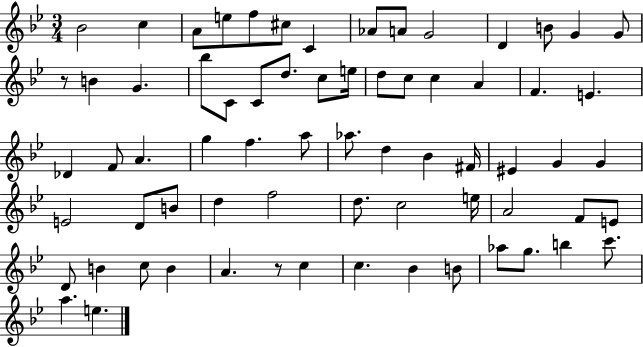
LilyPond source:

{
  \clef treble
  \numericTimeSignature
  \time 3/4
  \key bes \major
  bes'2 c''4 | a'8 e''8 f''8 cis''8 c'4 | aes'8 a'8 g'2 | d'4 b'8 g'4 g'8 | \break r8 b'4 g'4. | bes''8 c'8 c'8 d''8. c''8 e''16 | d''8 c''8 c''4 a'4 | f'4. e'4. | \break des'4 f'8 a'4. | g''4 f''4. a''8 | aes''8. d''4 bes'4 fis'16 | eis'4 g'4 g'4 | \break e'2 d'8 b'8 | d''4 f''2 | d''8. c''2 e''16 | a'2 f'8 e'8 | \break d'8 b'4 c''8 b'4 | a'4. r8 c''4 | c''4. bes'4 b'8 | aes''8 g''8. b''4 c'''8. | \break a''4. e''4. | \bar "|."
}